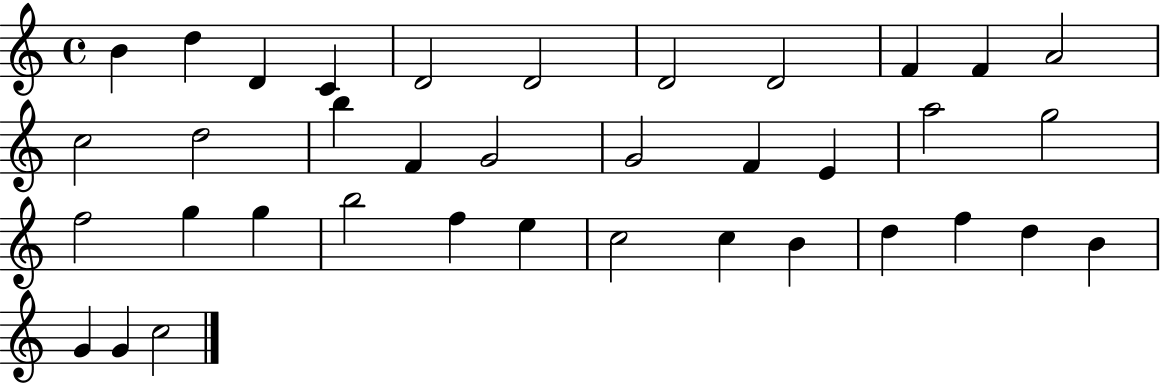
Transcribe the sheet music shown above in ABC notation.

X:1
T:
M:C
L:1/8
K:C
B2 d2 D2 C2 | D4 D4 | D4 D4 | F2 F2 A4 |
c4 d4 | b2 F2 G4 | G4 F2 E2 | a4 g4 |
f4 g2 g2 | b4 f2 e2 | c4 c2 B2 | d2 f2 d2 B2 |
G2 G2 c4 |]